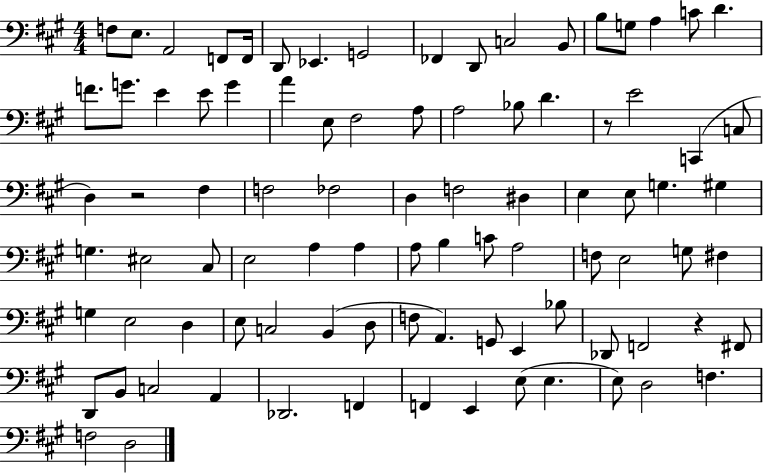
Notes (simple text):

F3/e E3/e. A2/h F2/e F2/s D2/e Eb2/q. G2/h Fb2/q D2/e C3/h B2/e B3/e G3/e A3/q C4/e D4/q. F4/e. G4/e. E4/q E4/e G4/q A4/q E3/e F#3/h A3/e A3/h Bb3/e D4/q. R/e E4/h C2/q C3/e D3/q R/h F#3/q F3/h Fb3/h D3/q F3/h D#3/q E3/q E3/e G3/q. G#3/q G3/q. E#3/h C#3/e E3/h A3/q A3/q A3/e B3/q C4/e A3/h F3/e E3/h G3/e F#3/q G3/q E3/h D3/q E3/e C3/h B2/q D3/e F3/e A2/q. G2/e E2/q Bb3/e Db2/e F2/h R/q F#2/e D2/e B2/e C3/h A2/q Db2/h. F2/q F2/q E2/q E3/e E3/q. E3/e D3/h F3/q. F3/h D3/h